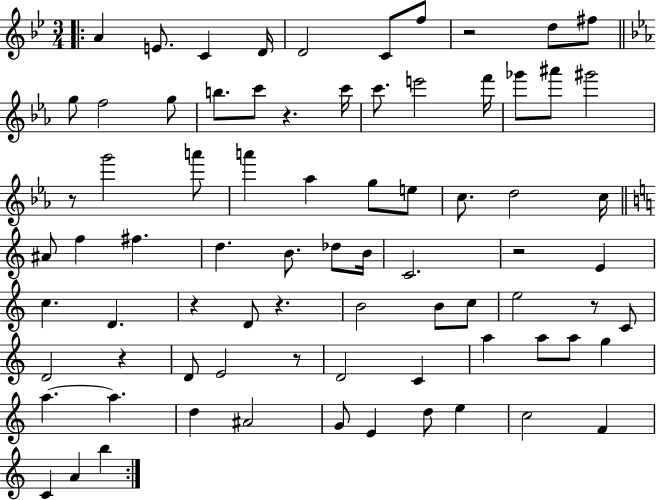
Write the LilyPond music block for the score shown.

{
  \clef treble
  \numericTimeSignature
  \time 3/4
  \key bes \major
  \repeat volta 2 { \bar ".|:" a'4 e'8. c'4 d'16 | d'2 c'8 f''8 | r2 d''8 fis''8 | \bar "||" \break \key c \minor g''8 f''2 g''8 | b''8. c'''8 r4. c'''16 | c'''8. e'''2 f'''16 | ges'''8 ais'''8 gis'''2 | \break r8 g'''2 a'''8 | a'''4 aes''4 g''8 e''8 | c''8. d''2 c''16 | \bar "||" \break \key c \major ais'8 f''4 fis''4. | d''4. b'8. des''8 b'16 | c'2. | r2 e'4 | \break c''4. d'4. | r4 d'8 r4. | b'2 b'8 c''8 | e''2 r8 c'8 | \break d'2 r4 | d'8 e'2 r8 | d'2 c'4 | a''4 a''8 a''8 g''4 | \break a''4.~ a''4. | d''4 ais'2 | g'8 e'4 d''8 e''4 | c''2 f'4 | \break c'4 a'4 b''4 | }
}